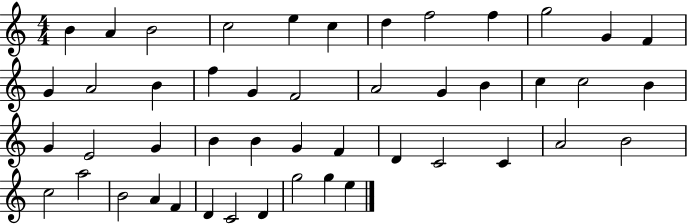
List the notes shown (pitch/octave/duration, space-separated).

B4/q A4/q B4/h C5/h E5/q C5/q D5/q F5/h F5/q G5/h G4/q F4/q G4/q A4/h B4/q F5/q G4/q F4/h A4/h G4/q B4/q C5/q C5/h B4/q G4/q E4/h G4/q B4/q B4/q G4/q F4/q D4/q C4/h C4/q A4/h B4/h C5/h A5/h B4/h A4/q F4/q D4/q C4/h D4/q G5/h G5/q E5/q